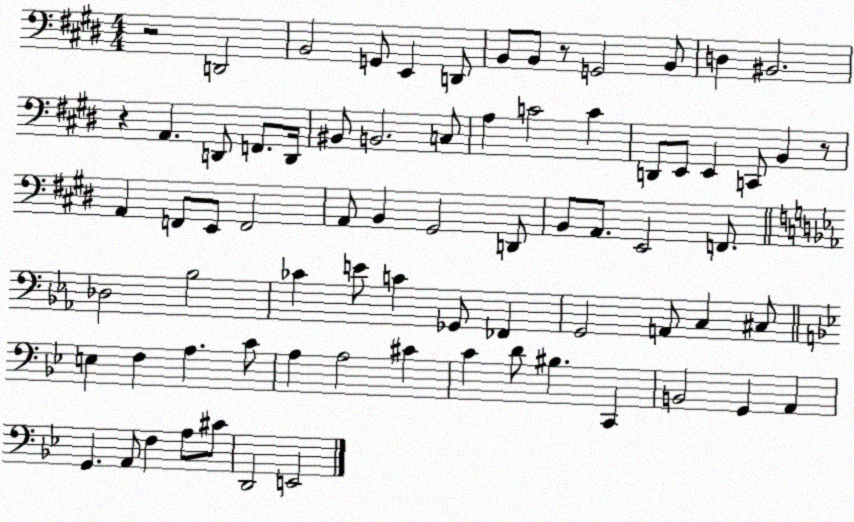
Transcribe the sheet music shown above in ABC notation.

X:1
T:
M:4/4
L:1/8
K:E clef=bass
z4 =D,,4 | B,,4 =G,, E,,2 =D,, | B,, B,, z =G,,4 B,, | =D,2 ^B,,6 |
z2 A,,3 =D,, =F,,3/2 =D,,/2 | ^B,, =B,,6 =C, | A,2 =C4 =C2 | =D,, E,, E,,2 =C,, B,,2 z |
A,,2 =F,, E,, =F,,4 | A,, B,,2 G,,4 =D,, | B,, A,,3/2 E,,4 =F,,3/2 ||
K:Eb clef=bass
_D,4 B,4 | _C2 =E =C2 _G,, _F,,2 | G,,4 =A,, C,2 ^C, ||
K:Bb clef=bass
=E,2 F,2 A,3 C | A,2 A,4 ^C2 | C2 D ^B,3 C,,2 | =B,,4 G,,2 A,,2 |
G,,3 A,, F,2 A, ^C | D,,4 =E,,4 |]